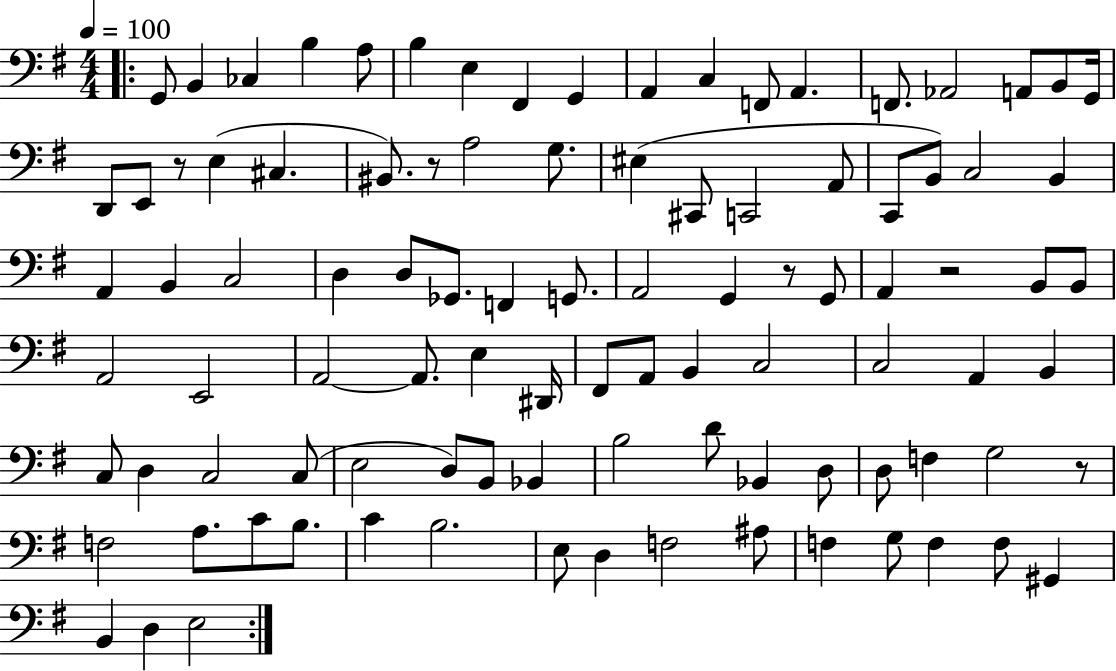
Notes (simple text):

G2/e B2/q Cb3/q B3/q A3/e B3/q E3/q F#2/q G2/q A2/q C3/q F2/e A2/q. F2/e. Ab2/h A2/e B2/e G2/s D2/e E2/e R/e E3/q C#3/q. B#2/e. R/e A3/h G3/e. E#3/q C#2/e C2/h A2/e C2/e B2/e C3/h B2/q A2/q B2/q C3/h D3/q D3/e Gb2/e. F2/q G2/e. A2/h G2/q R/e G2/e A2/q R/h B2/e B2/e A2/h E2/h A2/h A2/e. E3/q D#2/s F#2/e A2/e B2/q C3/h C3/h A2/q B2/q C3/e D3/q C3/h C3/e E3/h D3/e B2/e Bb2/q B3/h D4/e Bb2/q D3/e D3/e F3/q G3/h R/e F3/h A3/e. C4/e B3/e. C4/q B3/h. E3/e D3/q F3/h A#3/e F3/q G3/e F3/q F3/e G#2/q B2/q D3/q E3/h